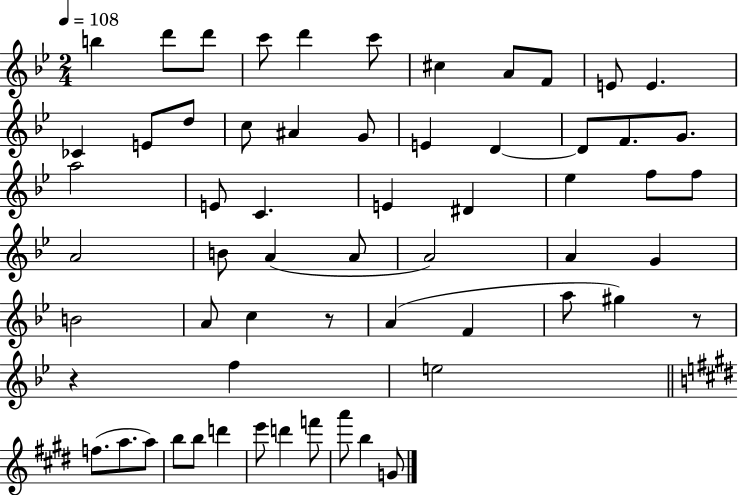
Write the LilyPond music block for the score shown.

{
  \clef treble
  \numericTimeSignature
  \time 2/4
  \key bes \major
  \tempo 4 = 108
  b''4 d'''8 d'''8 | c'''8 d'''4 c'''8 | cis''4 a'8 f'8 | e'8 e'4. | \break ces'4 e'8 d''8 | c''8 ais'4 g'8 | e'4 d'4~ | d'8 f'8. g'8. | \break a''2 | e'8 c'4. | e'4 dis'4 | ees''4 f''8 f''8 | \break a'2 | b'8 a'4( a'8 | a'2) | a'4 g'4 | \break b'2 | a'8 c''4 r8 | a'4( f'4 | a''8 gis''4) r8 | \break r4 f''4 | e''2 | \bar "||" \break \key e \major f''8.( a''8. a''8) | b''8 b''8 d'''4 | e'''8 d'''4 f'''8 | a'''8 b''4 g'8 | \break \bar "|."
}